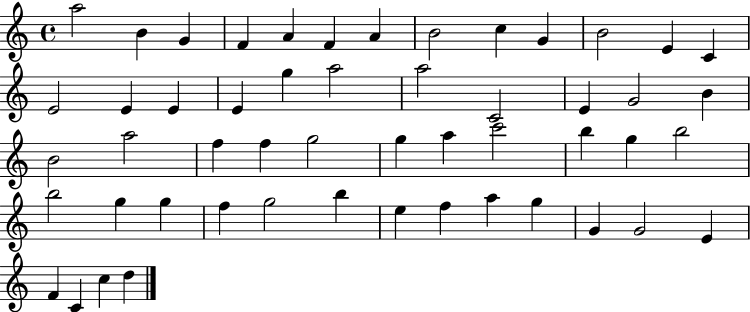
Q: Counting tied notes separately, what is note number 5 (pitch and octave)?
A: A4